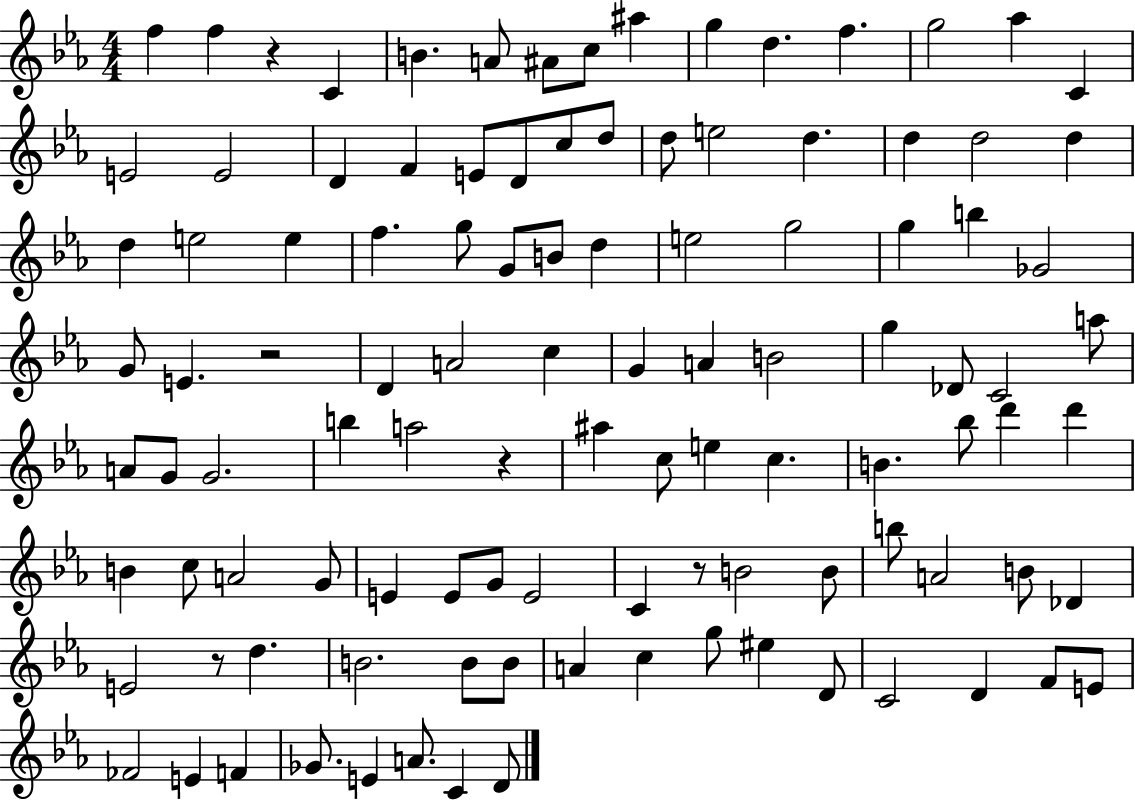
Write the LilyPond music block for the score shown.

{
  \clef treble
  \numericTimeSignature
  \time 4/4
  \key ees \major
  f''4 f''4 r4 c'4 | b'4. a'8 ais'8 c''8 ais''4 | g''4 d''4. f''4. | g''2 aes''4 c'4 | \break e'2 e'2 | d'4 f'4 e'8 d'8 c''8 d''8 | d''8 e''2 d''4. | d''4 d''2 d''4 | \break d''4 e''2 e''4 | f''4. g''8 g'8 b'8 d''4 | e''2 g''2 | g''4 b''4 ges'2 | \break g'8 e'4. r2 | d'4 a'2 c''4 | g'4 a'4 b'2 | g''4 des'8 c'2 a''8 | \break a'8 g'8 g'2. | b''4 a''2 r4 | ais''4 c''8 e''4 c''4. | b'4. bes''8 d'''4 d'''4 | \break b'4 c''8 a'2 g'8 | e'4 e'8 g'8 e'2 | c'4 r8 b'2 b'8 | b''8 a'2 b'8 des'4 | \break e'2 r8 d''4. | b'2. b'8 b'8 | a'4 c''4 g''8 eis''4 d'8 | c'2 d'4 f'8 e'8 | \break fes'2 e'4 f'4 | ges'8. e'4 a'8. c'4 d'8 | \bar "|."
}